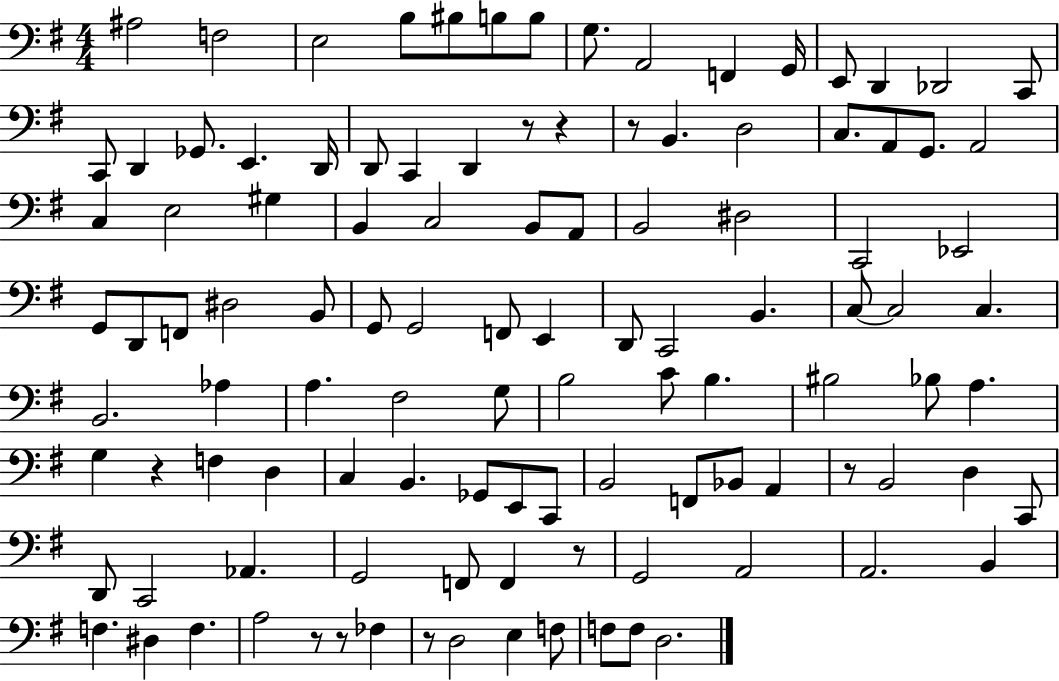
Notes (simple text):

A#3/h F3/h E3/h B3/e B#3/e B3/e B3/e G3/e. A2/h F2/q G2/s E2/e D2/q Db2/h C2/e C2/e D2/q Gb2/e. E2/q. D2/s D2/e C2/q D2/q R/e R/q R/e B2/q. D3/h C3/e. A2/e G2/e. A2/h C3/q E3/h G#3/q B2/q C3/h B2/e A2/e B2/h D#3/h C2/h Eb2/h G2/e D2/e F2/e D#3/h B2/e G2/e G2/h F2/e E2/q D2/e C2/h B2/q. C3/e C3/h C3/q. B2/h. Ab3/q A3/q. F#3/h G3/e B3/h C4/e B3/q. B#3/h Bb3/e A3/q. G3/q R/q F3/q D3/q C3/q B2/q. Gb2/e E2/e C2/e B2/h F2/e Bb2/e A2/q R/e B2/h D3/q C2/e D2/e C2/h Ab2/q. G2/h F2/e F2/q R/e G2/h A2/h A2/h. B2/q F3/q. D#3/q F3/q. A3/h R/e R/e Fb3/q R/e D3/h E3/q F3/e F3/e F3/e D3/h.